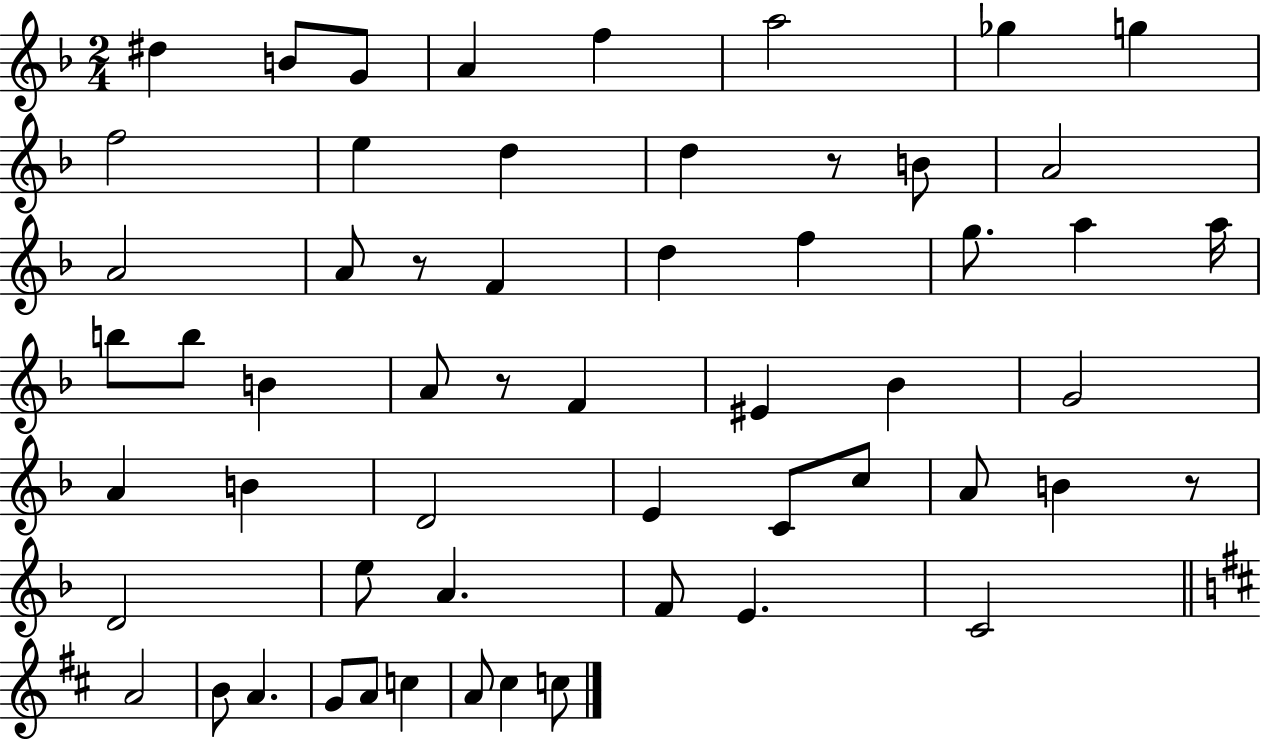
D#5/q B4/e G4/e A4/q F5/q A5/h Gb5/q G5/q F5/h E5/q D5/q D5/q R/e B4/e A4/h A4/h A4/e R/e F4/q D5/q F5/q G5/e. A5/q A5/s B5/e B5/e B4/q A4/e R/e F4/q E#4/q Bb4/q G4/h A4/q B4/q D4/h E4/q C4/e C5/e A4/e B4/q R/e D4/h E5/e A4/q. F4/e E4/q. C4/h A4/h B4/e A4/q. G4/e A4/e C5/q A4/e C#5/q C5/e